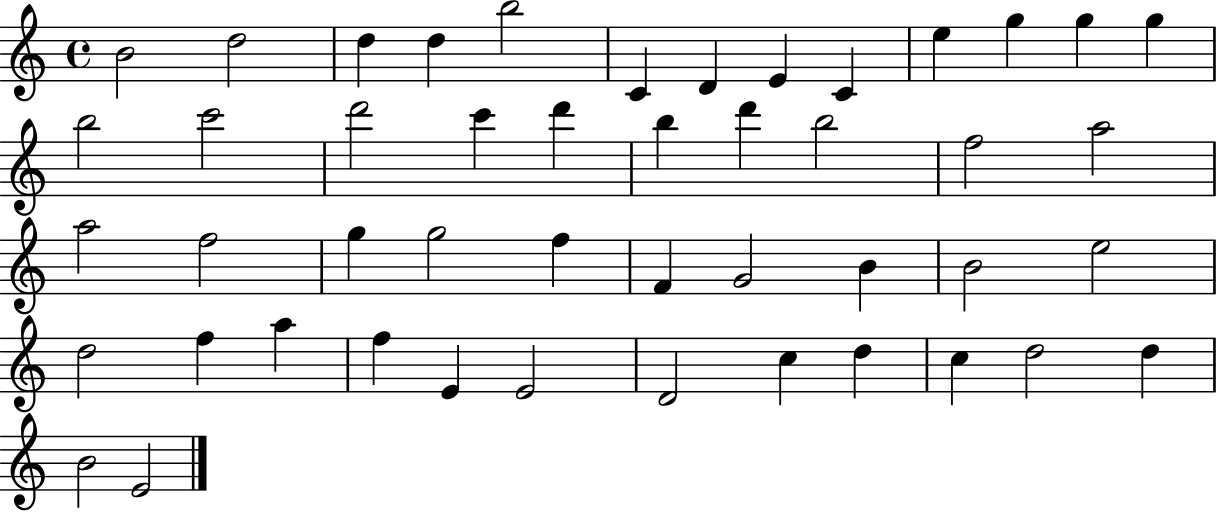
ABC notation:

X:1
T:
M:C
L:1/8
K:C
B4 d4 | d2 d2 b4 | C2 D2 E2 C2 | e2 g2 g2 g2 |
b4 c'4 | d'4 c'2 d'2 | b2 d'2 b4 | f4 a4 |
a4 f4 | g2 g4 f2 | F2 G4 B2 | B4 e4 |
d4 f2 a2 | f2 E2 E4 | D4 c2 d2 | c2 d4 d2 |
B4 E4 |]